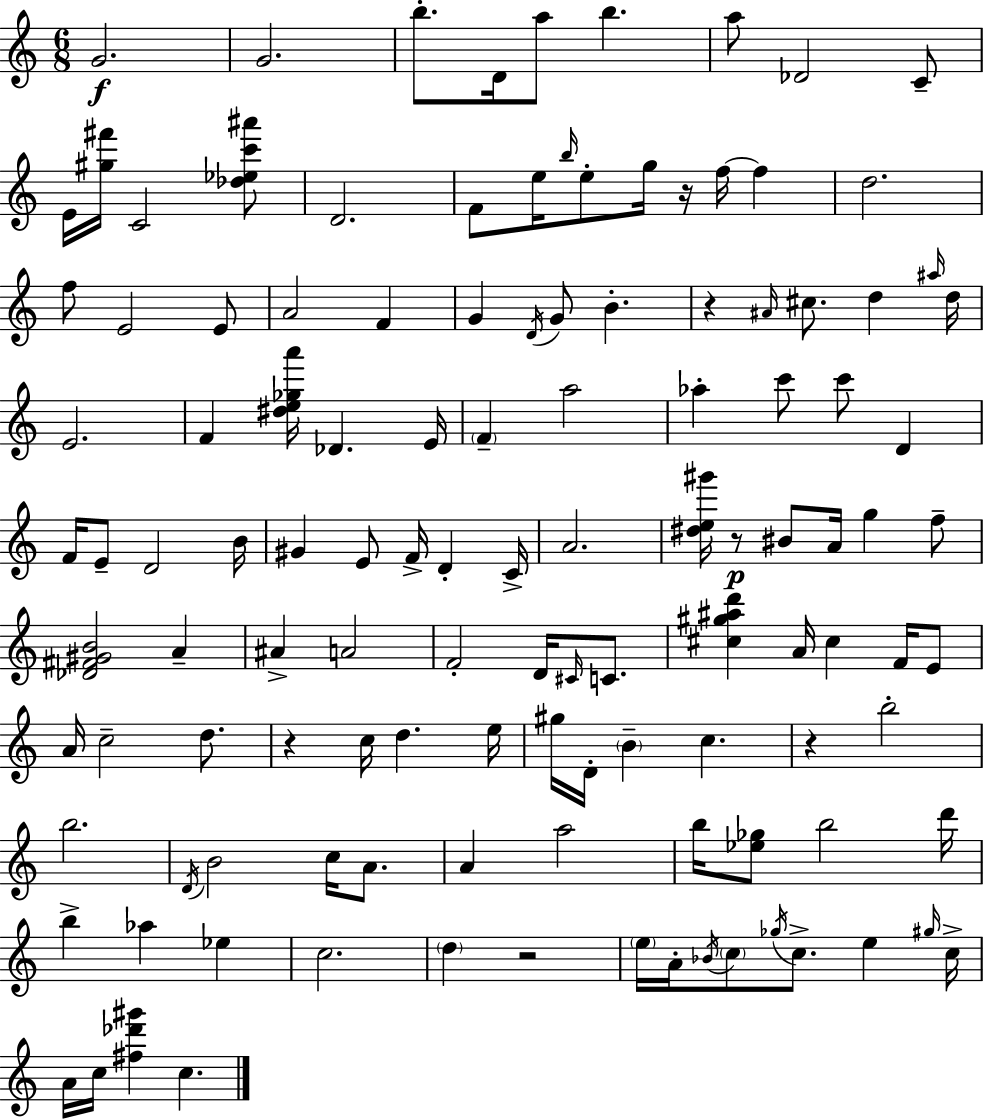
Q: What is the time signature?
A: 6/8